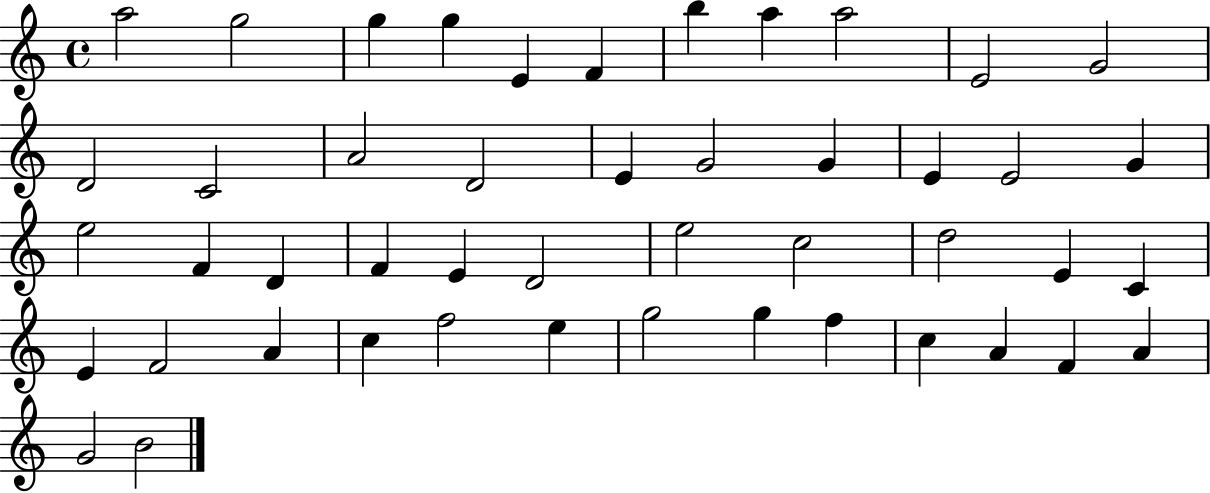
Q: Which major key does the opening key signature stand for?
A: C major